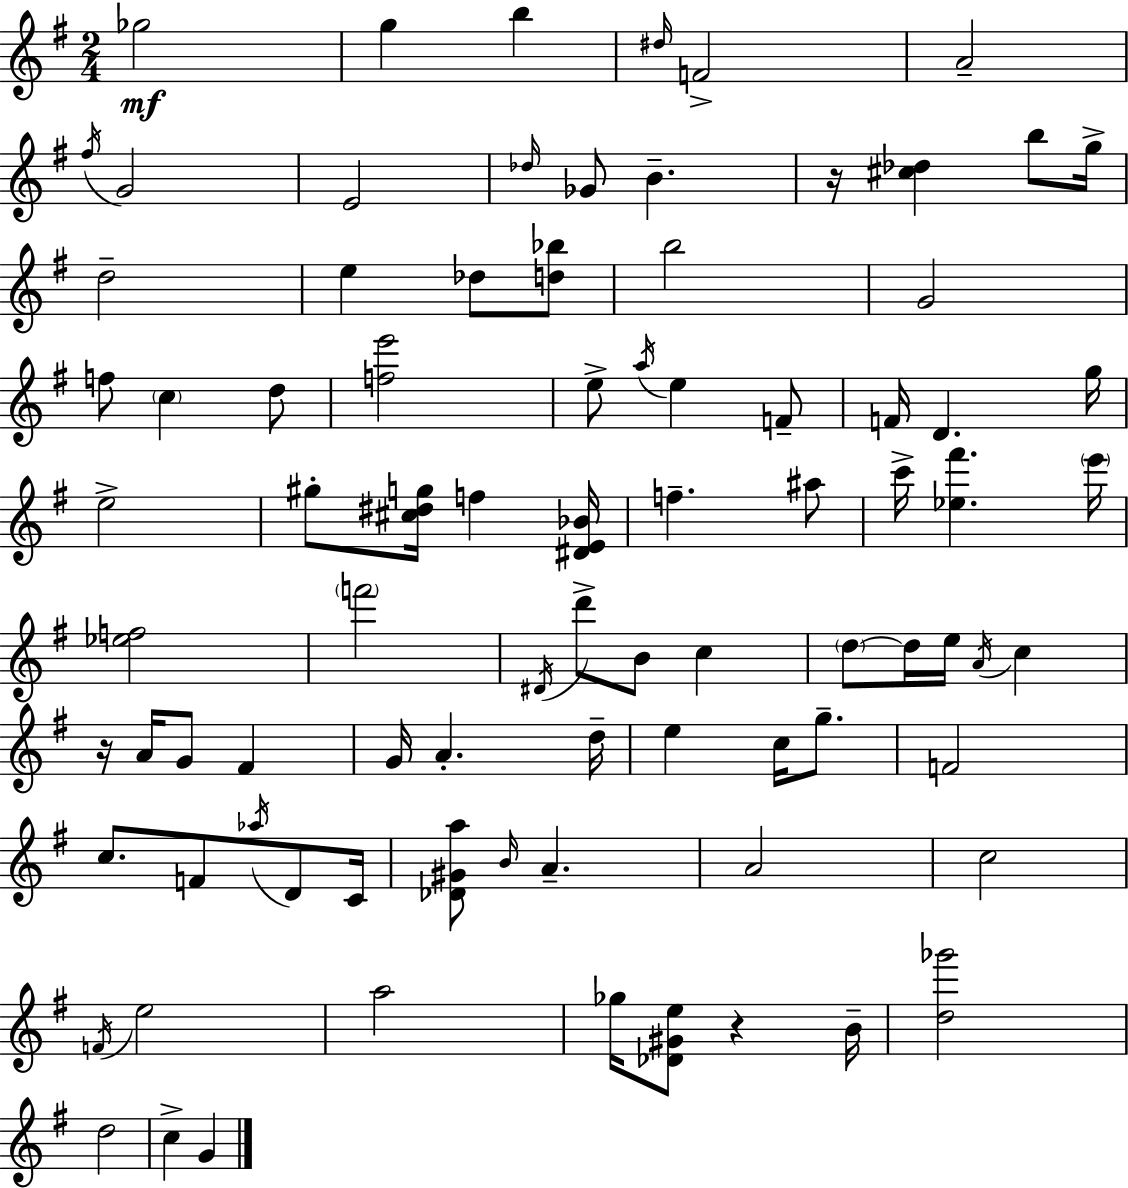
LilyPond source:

{
  \clef treble
  \numericTimeSignature
  \time 2/4
  \key g \major
  ges''2\mf | g''4 b''4 | \grace { dis''16 } f'2-> | a'2-- | \break \acciaccatura { fis''16 } g'2 | e'2 | \grace { des''16 } ges'8 b'4.-- | r16 <cis'' des''>4 b''8 g''16-> | \break d''2-- | e''4 des''8 <d'' bes''>8 | b''2 | g'2 | \break f''8 \parenthesize c''4 d''8 | <f'' e'''>2 | e''8-> \acciaccatura { a''16 } e''4 f'8-- | f'16 d'4. g''16 | \break e''2-> | gis''8-. <cis'' dis'' g''>16 f''4 <dis' e' bes'>16 | f''4.-- ais''8 | c'''16-> <ees'' fis'''>4. \parenthesize e'''16 | \break <ees'' f''>2 | \parenthesize f'''2 | \acciaccatura { dis'16 } d'''8-> b'8 c''4 | \parenthesize d''8~ d''16 e''16 \acciaccatura { a'16 } c''4 | \break r16 a'16 g'8 fis'4 | g'16 a'4.-. d''16-- | e''4 c''16 g''8.-- | f'2 | \break c''8. f'8 \acciaccatura { aes''16 } d'8 c'16 | <des' gis' a''>8 \grace { b'16 } a'4.-- | a'2 | c''2 | \break \acciaccatura { f'16 } e''2 | a''2 | ges''16 <des' gis' e''>8 r4 b'16-- | <d'' ges'''>2 | \break d''2 | c''4-> g'4 | \bar "|."
}